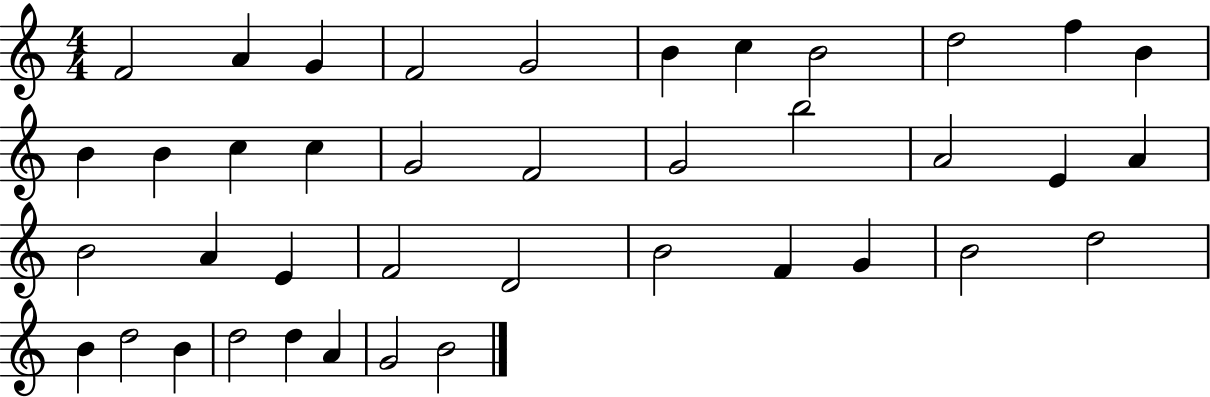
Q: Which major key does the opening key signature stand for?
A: C major